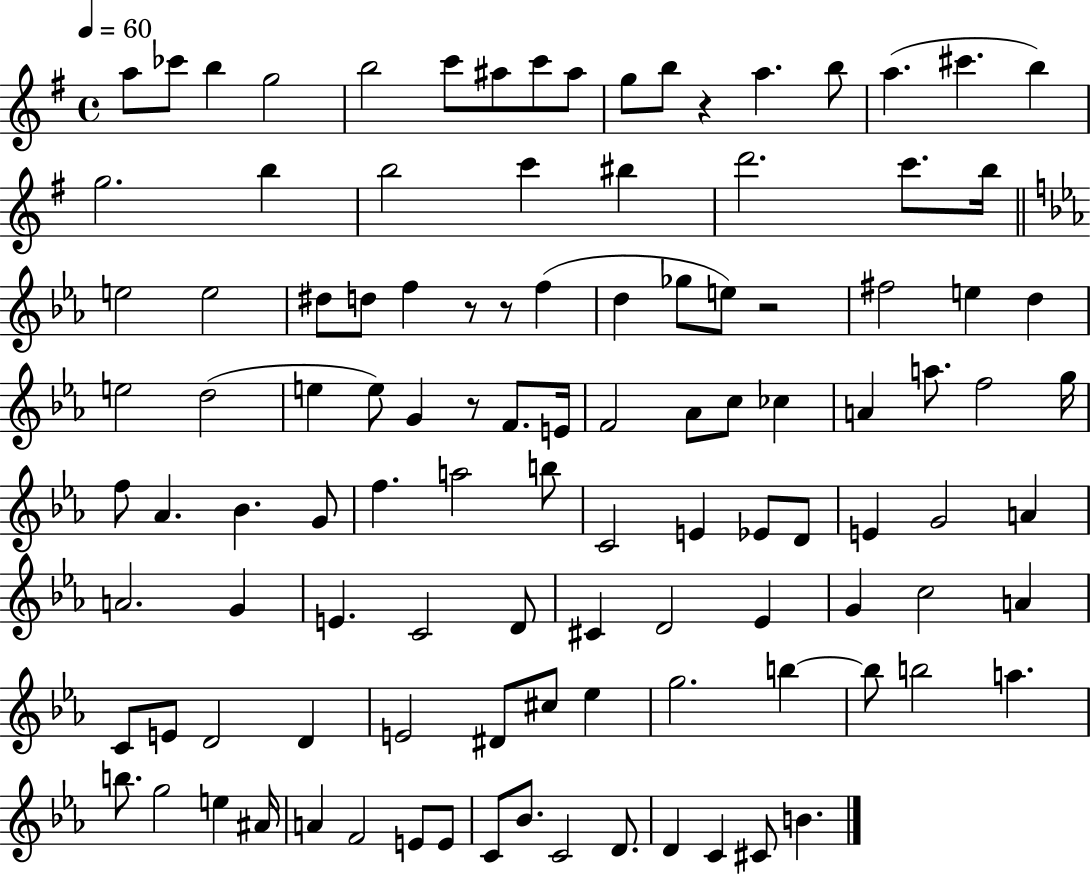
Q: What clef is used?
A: treble